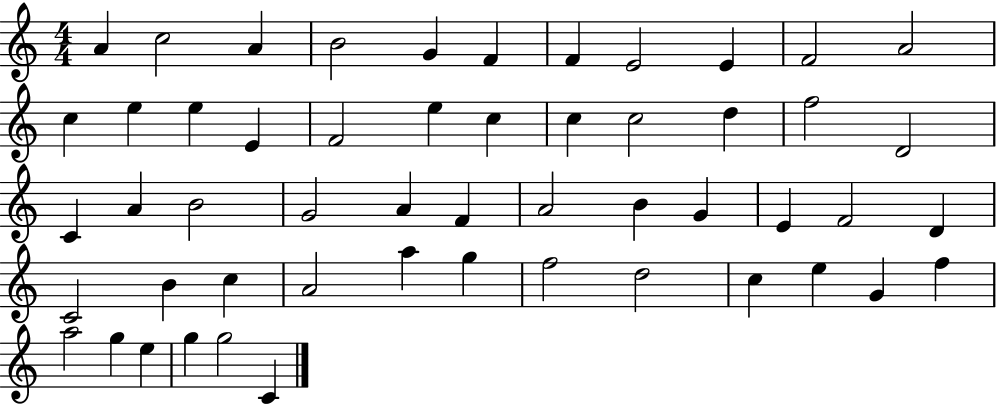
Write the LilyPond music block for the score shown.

{
  \clef treble
  \numericTimeSignature
  \time 4/4
  \key c \major
  a'4 c''2 a'4 | b'2 g'4 f'4 | f'4 e'2 e'4 | f'2 a'2 | \break c''4 e''4 e''4 e'4 | f'2 e''4 c''4 | c''4 c''2 d''4 | f''2 d'2 | \break c'4 a'4 b'2 | g'2 a'4 f'4 | a'2 b'4 g'4 | e'4 f'2 d'4 | \break c'2 b'4 c''4 | a'2 a''4 g''4 | f''2 d''2 | c''4 e''4 g'4 f''4 | \break a''2 g''4 e''4 | g''4 g''2 c'4 | \bar "|."
}